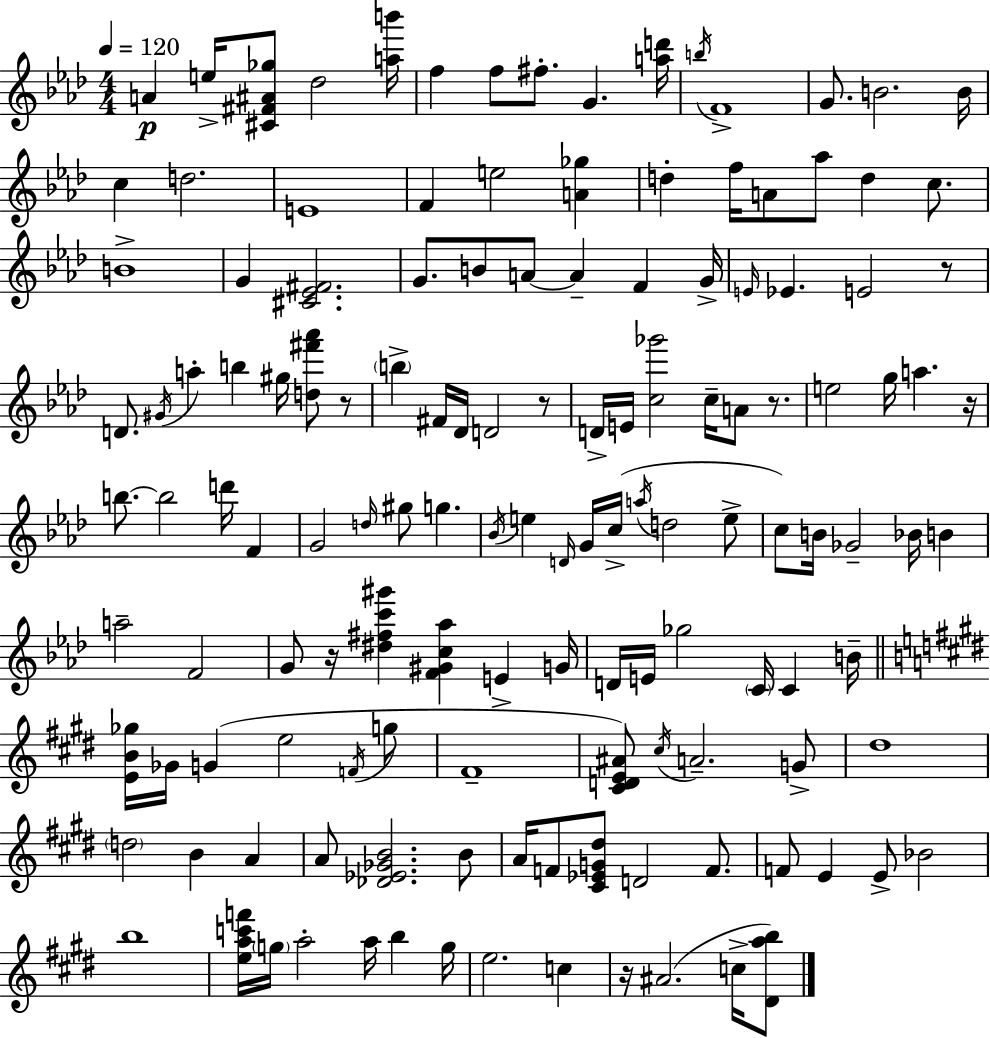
A4/q E5/s [C#4,F#4,A#4,Gb5]/e Db5/h [A5,B6]/s F5/q F5/e F#5/e. G4/q. [A5,D6]/s {B5/s} F4/w G4/e. B4/h. B4/s C5/q D5/h. E4/w F4/q E5/h [A4,Gb5]/q D5/q F5/s A4/e Ab5/e D5/q C5/e. B4/w G4/q [C#4,Eb4,F#4]/h. G4/e. B4/e A4/e A4/q F4/q G4/s {E4/s} Eb4/q. E4/h R/e D4/e. {G#4/s} A5/q B5/q G#5/s [D5,F#6,Ab6]/e R/e B5/q F#4/s Db4/s D4/h R/e D4/s E4/s [C5,Gb6]/h C5/s A4/e R/e. E5/h G5/s A5/q. R/s B5/e. B5/h D6/s F4/q G4/h {D5/s} G#5/e G5/q. {Bb4/s} E5/q {D4/s} G4/s C5/s {A5/s} D5/h E5/e C5/e B4/s Gb4/h Bb4/s B4/q A5/h F4/h G4/e R/s [D#5,F#5,C6,G#6]/q [F4,G#4,C5,Ab5]/q E4/q G4/s D4/s E4/s Gb5/h C4/s C4/q B4/s [E4,B4,Gb5]/s Gb4/s G4/q E5/h {F4/s} G5/e F#4/w [C#4,D4,E4,A#4]/e {C#5/s} A4/h. G4/e D#5/w D5/h B4/q A4/q A4/e [Db4,Eb4,Gb4,B4]/h. B4/e A4/s F4/e [C#4,Eb4,G4,D#5]/e D4/h F4/e. F4/e E4/q E4/e Bb4/h B5/w [E5,A5,C6,F6]/s G5/s A5/h A5/s B5/q G5/s E5/h. C5/q R/s A#4/h. C5/s [D#4,A5,B5]/e